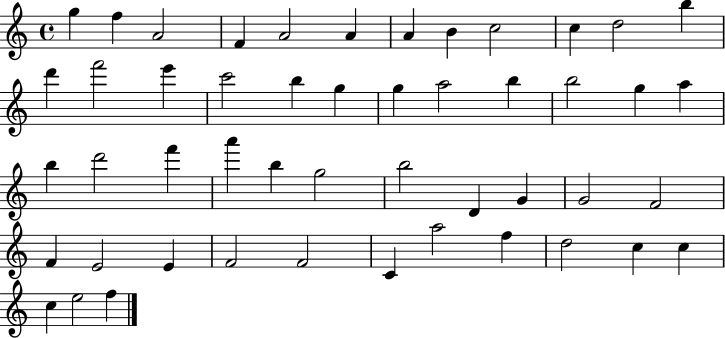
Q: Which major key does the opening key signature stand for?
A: C major